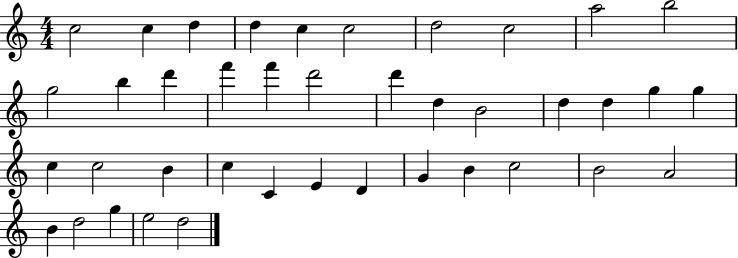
X:1
T:
M:4/4
L:1/8
K:C
c4 c2 d2 | d2 c2 c4 | d4 c4 | a4 b4 |
g4 b2 d'2 | f'2 f'2 d'4 | d'2 d2 B4 | d2 d2 g2 g2 |
c2 c4 B2 | c2 C2 E2 D2 | G2 B2 c4 | B4 A4 |
B2 d4 g2 | e4 d4 |]